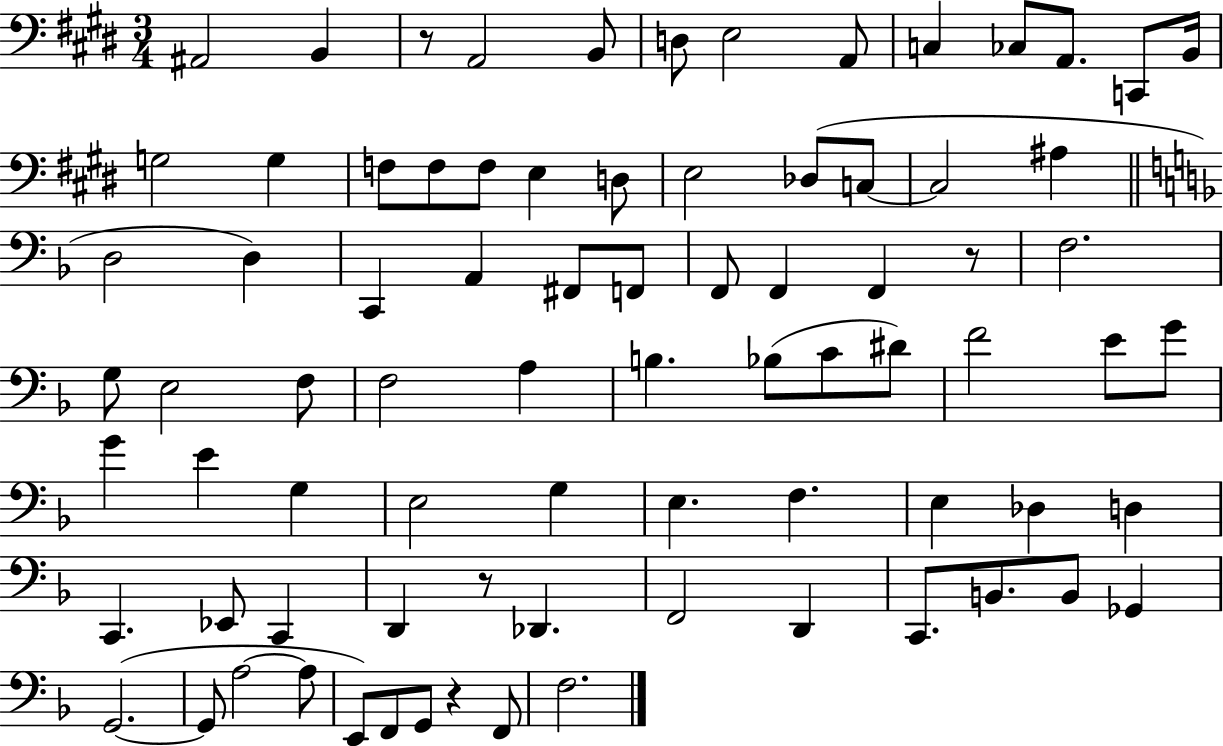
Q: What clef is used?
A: bass